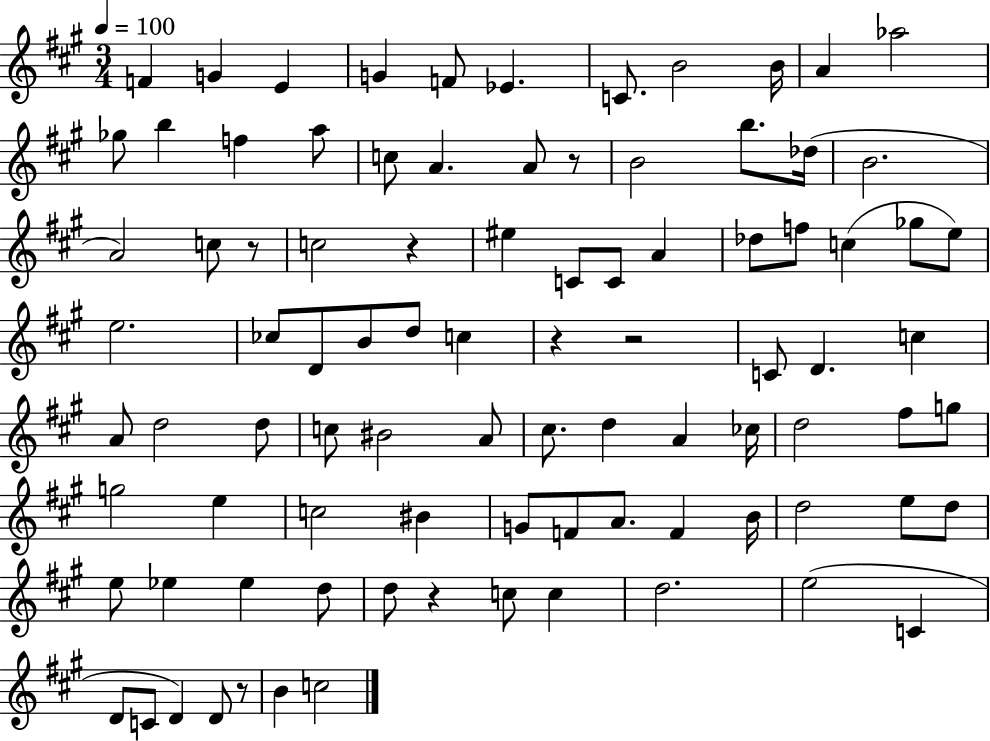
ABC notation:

X:1
T:
M:3/4
L:1/8
Q:1/4=100
K:A
=F2 =G2 E2 | =G2 =F _E3 | =C3/2 B4 B/2 | A2 _a4 |
_g b2 =f2 a | =c A3 A z | B4 b3/2 (_d/2 | B6 |
A4) =c z | =c4 z2 | ^e2 =C =C A2 | _d =f (=c2 _g e) |
e6 | _c D B d =c2 | z2 z4 | =C D3 =c2 |
A d4 d | =c ^B4 A | c3/2 d2 A2 _c/2 | d4 f =g |
=g4 e2 | =c4 ^B2 | =G =F A3/2 =F2 B/2 | d4 e d |
e _e2 _e2 d | d z2 =c =c2 | d6 | (e4 =C2 |
D =C D2) D z | B2 =c4 |]